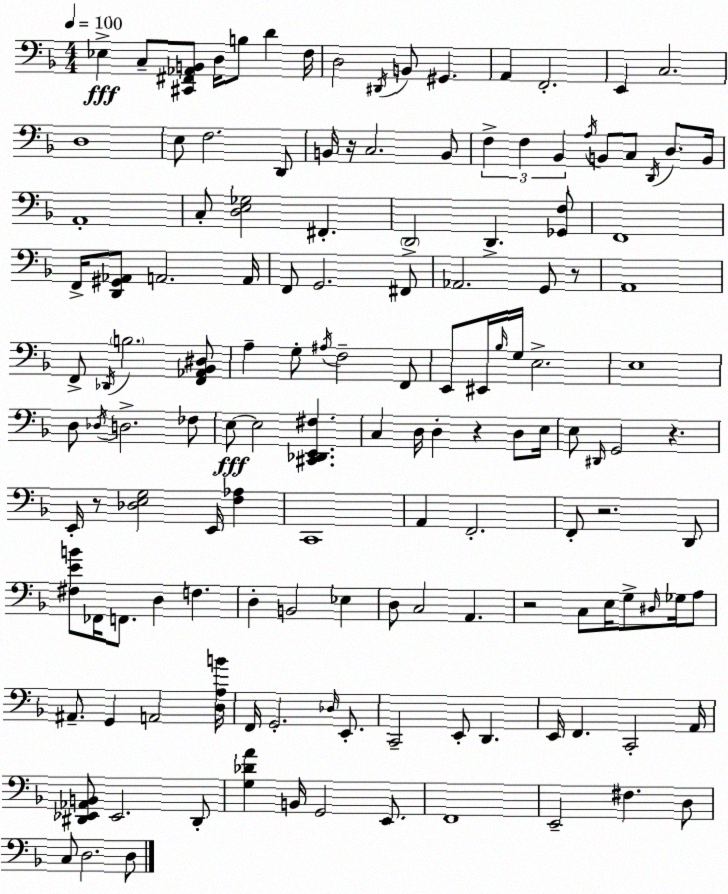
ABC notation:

X:1
T:
M:4/4
L:1/8
Q:1/4=100
K:F clef=bass
!fff!!accent!_E,2 !tenuto!C, [^C,,^F,,_A,,=B,,] D,/2 =B, D2 =F,/2 | D,4 {/^D,,/2} =B,, ^G,,3 | A,,2 .F,,6 | E,,2 C,6 |
D,8 | E, F,6 D,, | =B,,/2 z/2 C,6 =B,, | (3!accent!F,2 F,2 B,,2 {/A,/2} =B,, C, {/D,,/2} D,3/2 =B,,/2 |
.A,,8 | .C, [D,E,_G,]4 .^F,,3 | !accent!D,,4 !accent!D,,3 [_G,,F,] | F,,8 |
!accent!F,,/2 [D,,^G,,_A,,] =A,,6 =A,,/2 | F,, G,,6 ^F,, | _A,,6 G,, z | A,,8 |
!accent!F,, {/_D,,/2} =B,6 [F,,_A,,_B,,^D,] | !tenuto!A,2 .G, {/^A,/2} !tenuto!F,4 F,, | E,, ^E,,/2 {B,/2} G,/2 !accent!=E,6 | E,8 |
D, {/_D,/2} !accent!=D,6 _F, | !fff!E,- E,4 [^C,,_D,,E,,^F,]3 | C,2 D,/2 .D,2 z2 D, E,/2 | E, {^D,,/2} G,,4 z3 |
.E,,/2 z [_D,E,G,]4 E,,/2 [F,_A,]2 | C,,8 | A,,2 .F,,6 | .F,, z6 D,, |
[^F,E=B] _F,,/2 =F,,3/2 D,2 =F,3 | .D,2 =B,,4 _E,2 | D, C,4 A,,3 | z4 C, E,/2 !accent!G, {^D,/2} _G,/2 A, |
!tenuto!^A,,3/2 G,,2 =A,,4 [D,=A,=B]/2 | F,,/2 .G,,6 {_D,/2} .E,,3/2 | !tenuto!C,,4 .E,, D,,3 | E,,/2 F,,3 .C,,4 A,,/2 |
[^D,,_E,,_A,,=B,,] _E,,6 .^D,, | [G,_DA]2 =B,,/2 G,,4 E,,3/2 | F,,8 | !tenuto!E,,4 ^F,3 D, |
C, D,6 D, |]